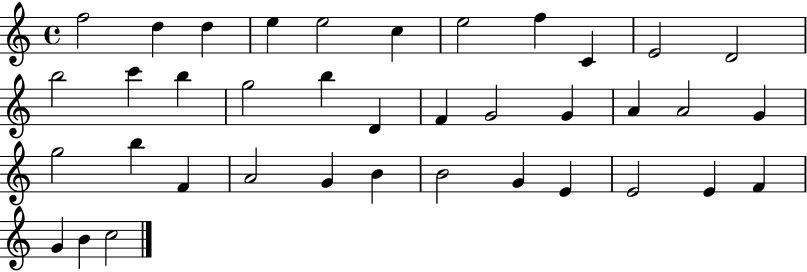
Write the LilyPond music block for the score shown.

{
  \clef treble
  \time 4/4
  \defaultTimeSignature
  \key c \major
  f''2 d''4 d''4 | e''4 e''2 c''4 | e''2 f''4 c'4 | e'2 d'2 | \break b''2 c'''4 b''4 | g''2 b''4 d'4 | f'4 g'2 g'4 | a'4 a'2 g'4 | \break g''2 b''4 f'4 | a'2 g'4 b'4 | b'2 g'4 e'4 | e'2 e'4 f'4 | \break g'4 b'4 c''2 | \bar "|."
}